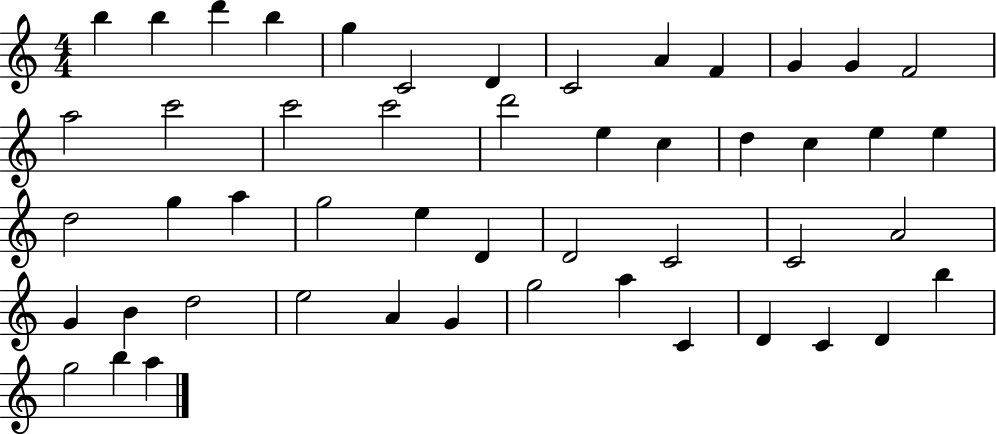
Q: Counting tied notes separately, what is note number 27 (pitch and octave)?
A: A5